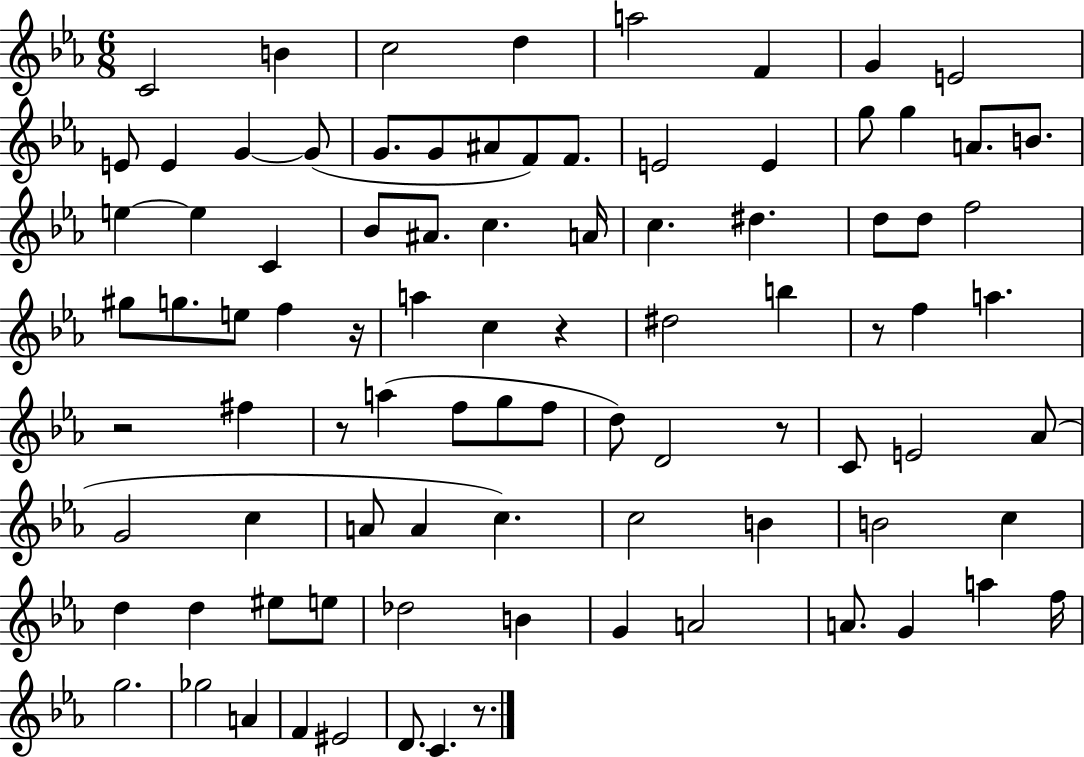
X:1
T:
M:6/8
L:1/8
K:Eb
C4 =B2 | c4 d2 | =a4 F2 | G2 =E4 |
=E =E2 G2- (G | G3/2 G ^A F) F3/2 | =E4 =E2 | g g2 =A3/2 =B3/2 |
=e2- =e2 C2 | B ^A3/2 c3 =A/2 | c3 ^d3 | d d f4 |
^g =g3/2 =e f2 z/2 | =a2 c2 z2 | ^d4 =b2 | z f2 =a3 |
z4 ^f2 | z (=a2 f g f | d) D4 z | C =E4 (A |
G4 c2 | =A =A2 c3) | c4 =B2 | =B4 c2 |
d2 d2 ^e =e | _d4 =B2 | G2 =A4 | =A3/2 G2 =a2 f/2 |
g6 | _g4 =A2 | F2 ^E4 | D3/2 C3 z3/2 |]